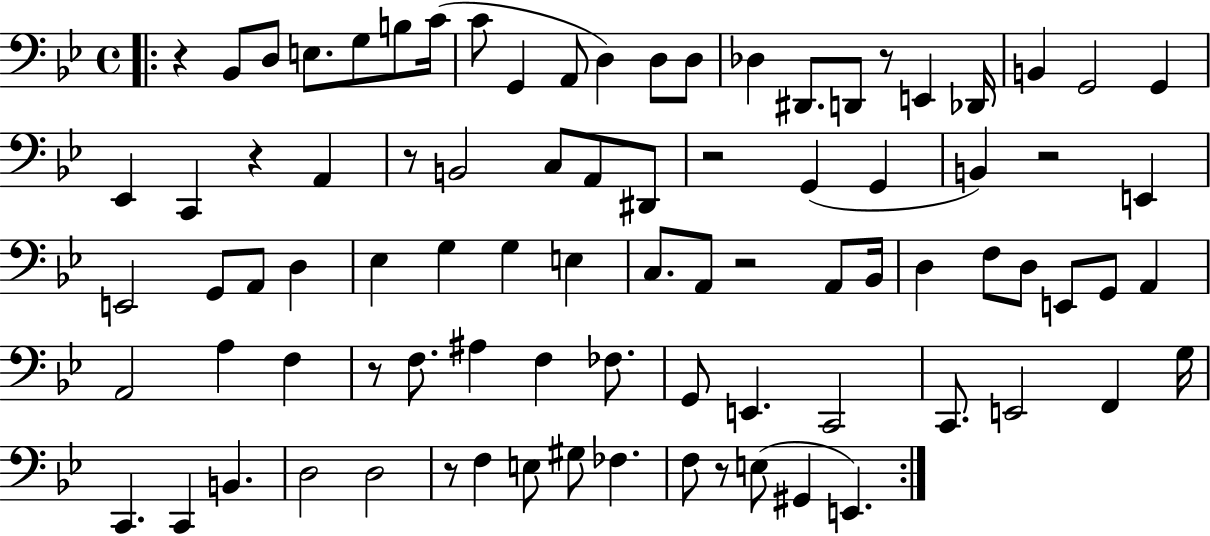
R/q Bb2/e D3/e E3/e. G3/e B3/e C4/s C4/e G2/q A2/e D3/q D3/e D3/e Db3/q D#2/e. D2/e R/e E2/q Db2/s B2/q G2/h G2/q Eb2/q C2/q R/q A2/q R/e B2/h C3/e A2/e D#2/e R/h G2/q G2/q B2/q R/h E2/q E2/h G2/e A2/e D3/q Eb3/q G3/q G3/q E3/q C3/e. A2/e R/h A2/e Bb2/s D3/q F3/e D3/e E2/e G2/e A2/q A2/h A3/q F3/q R/e F3/e. A#3/q F3/q Fb3/e. G2/e E2/q. C2/h C2/e. E2/h F2/q G3/s C2/q. C2/q B2/q. D3/h D3/h R/e F3/q E3/e G#3/e Fb3/q. F3/e R/e E3/e G#2/q E2/q.